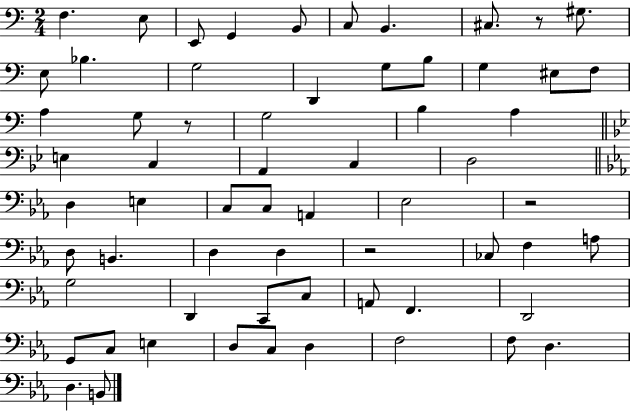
X:1
T:
M:2/4
L:1/8
K:C clef=bass
F,3 E, | E,, G,,2 B,, | C, B,,3 | ^C,3/2 z ^G,3/2 |
E, _B,3 | G,4 | D,,2 G, B, | G,2 ^E, F, |
A,2 G, z | G,4 | B,2 A,2 ||
K:Gm clef=bass
=E,2 C,2 | A,,2 C,2 | D,4 ||
K:Cm clef=bass
D,2 =E,2 | C, C, =A,,2 | E,4 | z4 |
D, =B,,3 | D,2 D,2 | z4 | _C, F,2 =A, |
G,4 | D,,2 C,, C, | =A,, F,,3 | D,,4 |
G,, C, =E,2 | D, C, D,2 | F,4 | F, D,3 |
D,3 =B,, |]